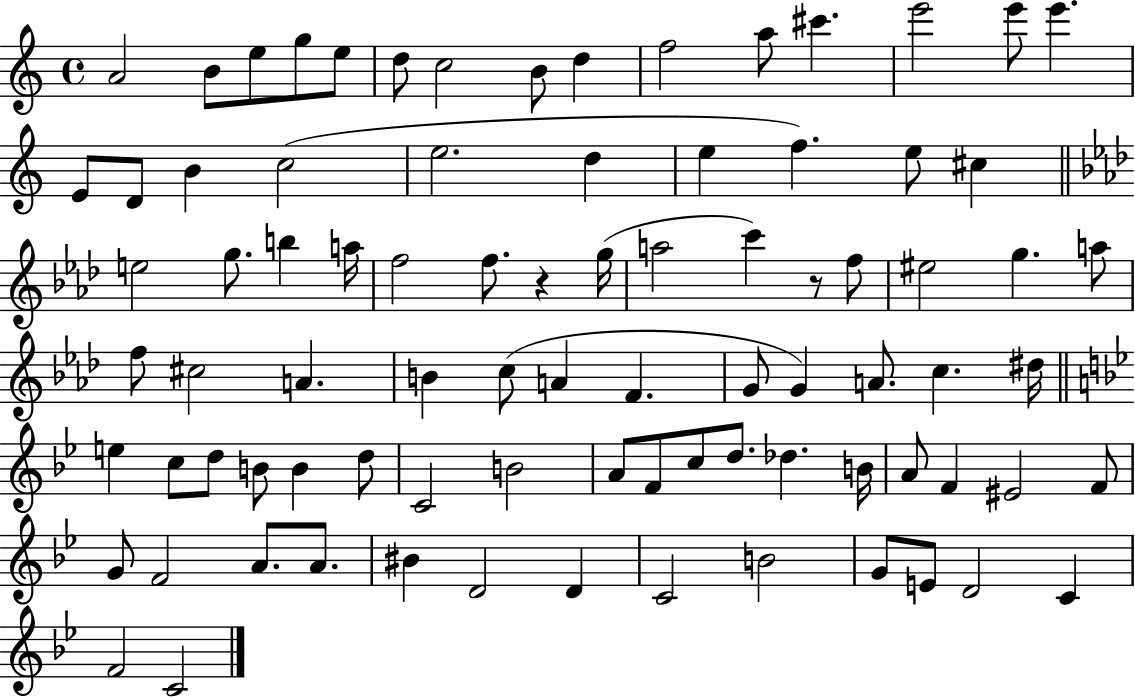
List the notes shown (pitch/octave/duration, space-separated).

A4/h B4/e E5/e G5/e E5/e D5/e C5/h B4/e D5/q F5/h A5/e C#6/q. E6/h E6/e E6/q. E4/e D4/e B4/q C5/h E5/h. D5/q E5/q F5/q. E5/e C#5/q E5/h G5/e. B5/q A5/s F5/h F5/e. R/q G5/s A5/h C6/q R/e F5/e E#5/h G5/q. A5/e F5/e C#5/h A4/q. B4/q C5/e A4/q F4/q. G4/e G4/q A4/e. C5/q. D#5/s E5/q C5/e D5/e B4/e B4/q D5/e C4/h B4/h A4/e F4/e C5/e D5/e. Db5/q. B4/s A4/e F4/q E#4/h F4/e G4/e F4/h A4/e. A4/e. B#4/q D4/h D4/q C4/h B4/h G4/e E4/e D4/h C4/q F4/h C4/h